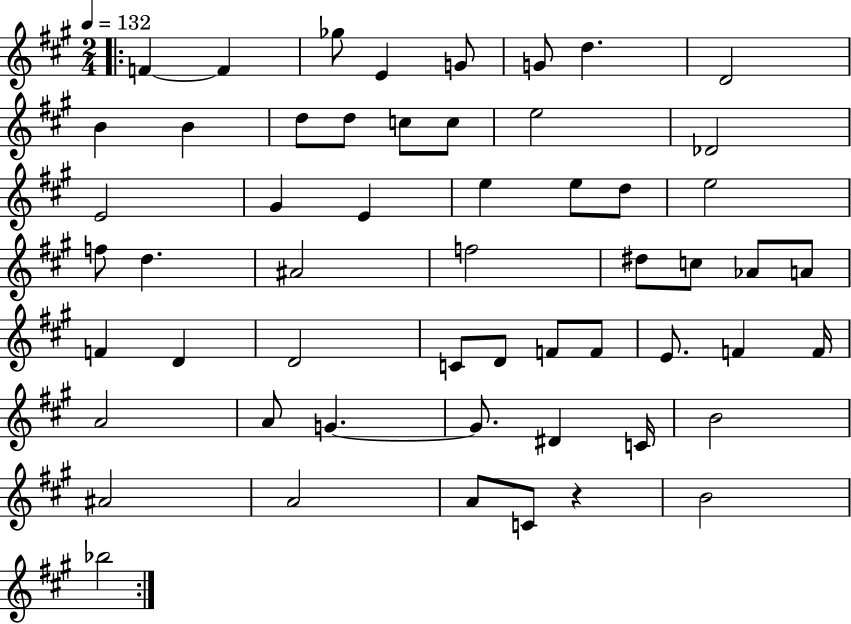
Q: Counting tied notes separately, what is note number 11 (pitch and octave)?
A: D5